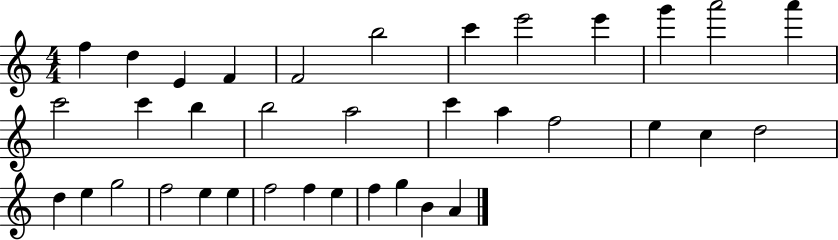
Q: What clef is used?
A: treble